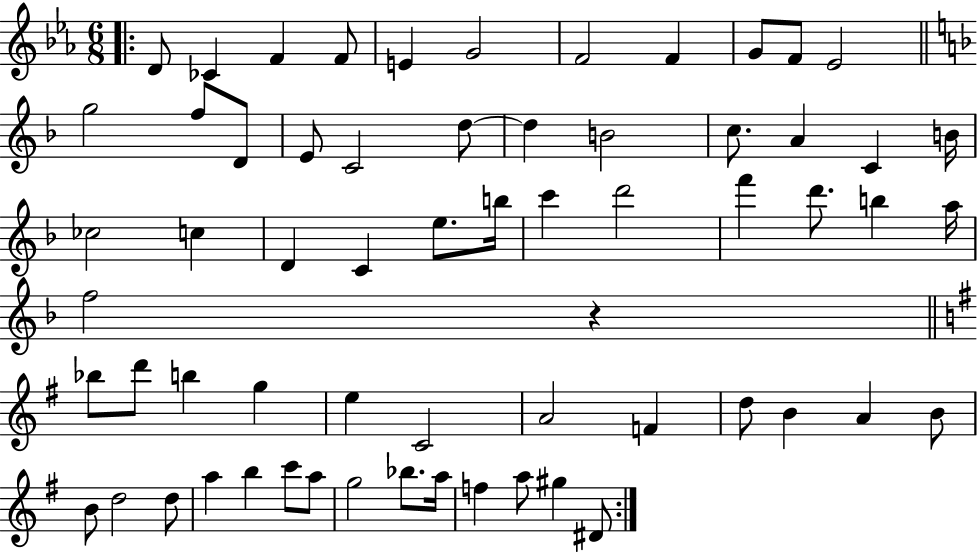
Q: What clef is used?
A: treble